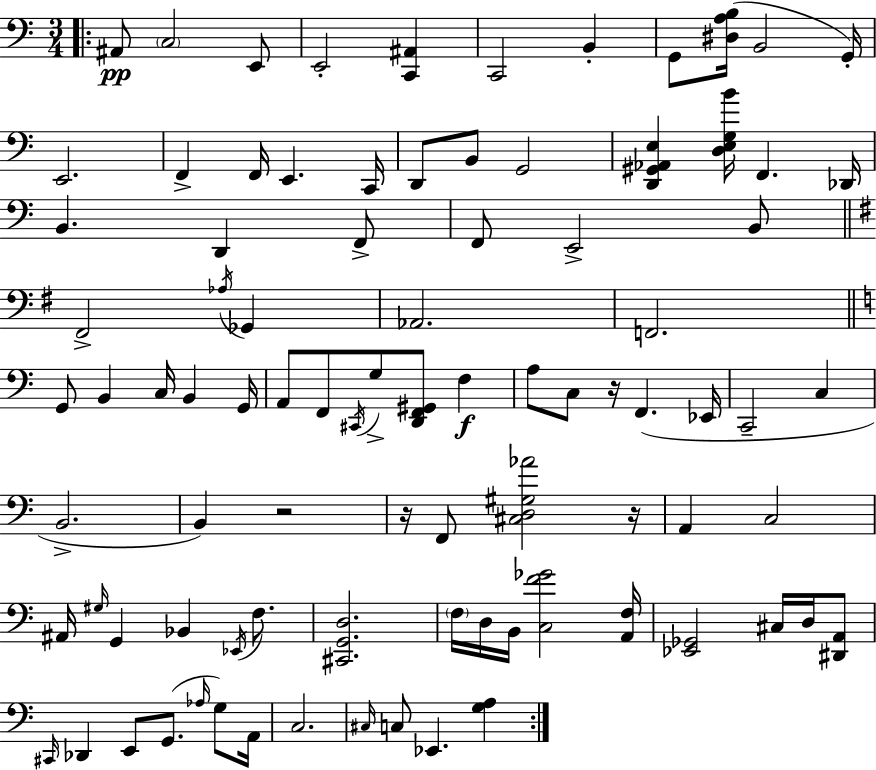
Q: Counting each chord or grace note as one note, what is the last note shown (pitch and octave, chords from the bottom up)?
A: [G3,A3]